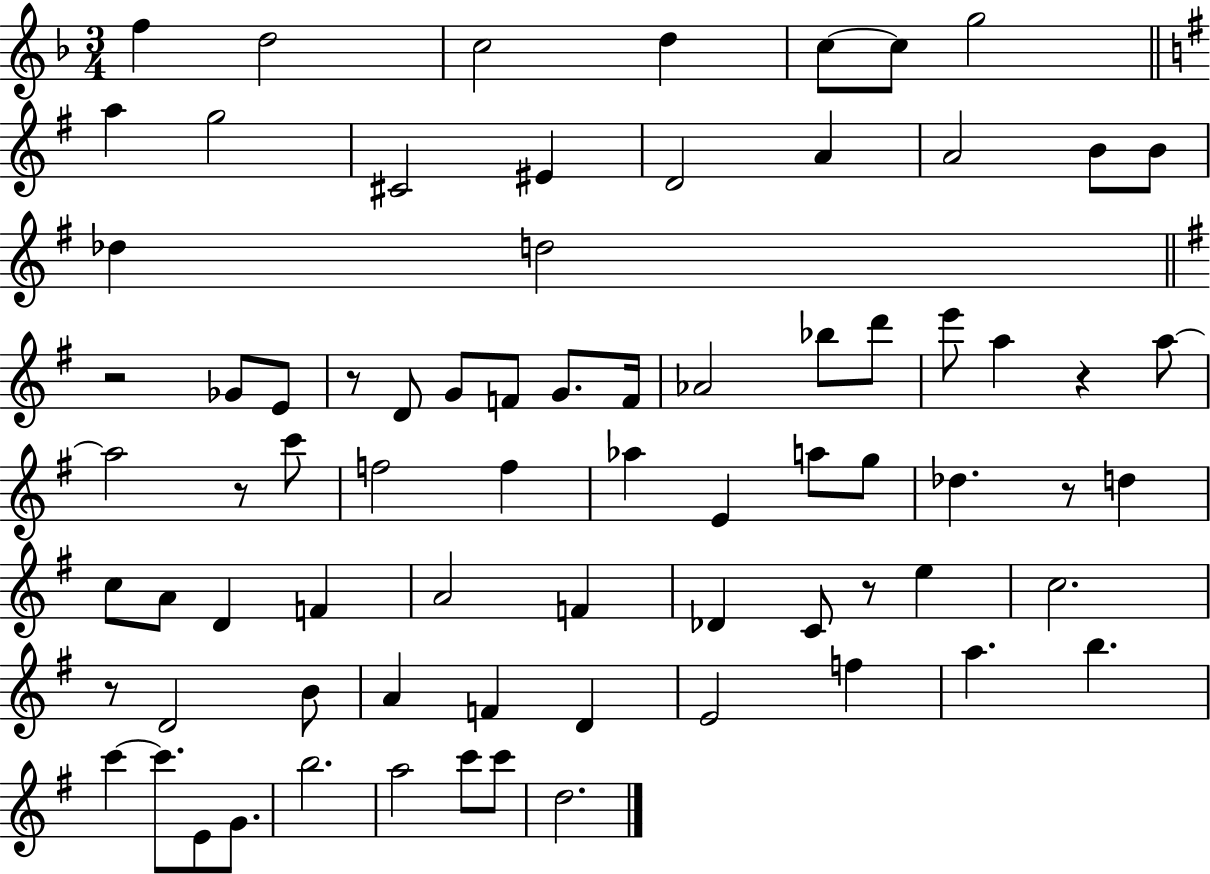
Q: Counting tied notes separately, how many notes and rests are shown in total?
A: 76